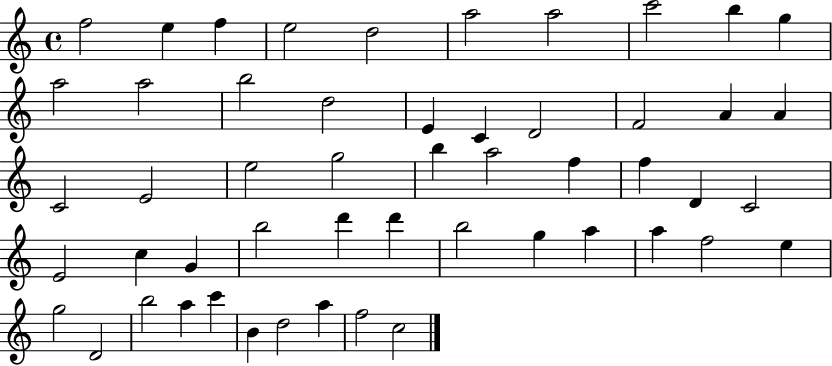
{
  \clef treble
  \time 4/4
  \defaultTimeSignature
  \key c \major
  f''2 e''4 f''4 | e''2 d''2 | a''2 a''2 | c'''2 b''4 g''4 | \break a''2 a''2 | b''2 d''2 | e'4 c'4 d'2 | f'2 a'4 a'4 | \break c'2 e'2 | e''2 g''2 | b''4 a''2 f''4 | f''4 d'4 c'2 | \break e'2 c''4 g'4 | b''2 d'''4 d'''4 | b''2 g''4 a''4 | a''4 f''2 e''4 | \break g''2 d'2 | b''2 a''4 c'''4 | b'4 d''2 a''4 | f''2 c''2 | \break \bar "|."
}